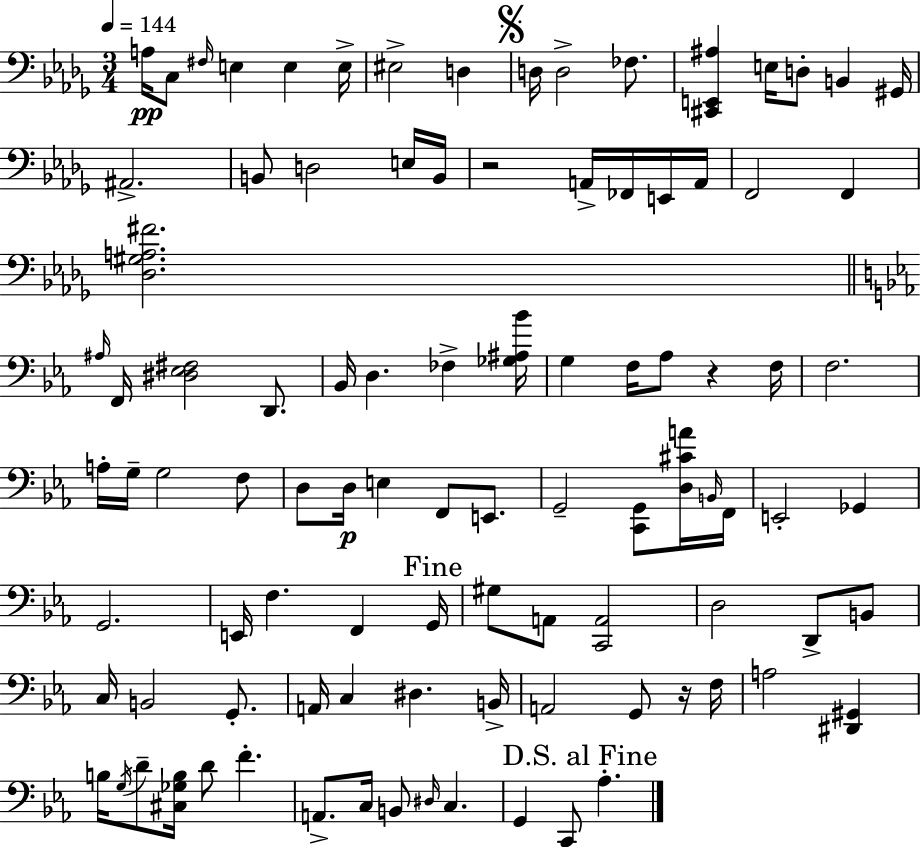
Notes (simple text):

A3/s C3/e {F#3/s} E3/q E3/q E3/s E#3/h D3/q D3/s D3/h Fb3/e. [C#2,E2,A#3]/q E3/s D3/e B2/q G#2/s A#2/h. B2/e D3/h E3/s B2/s R/h A2/s Fb2/s E2/s A2/s F2/h F2/q [Db3,G#3,A3,F#4]/h. {A#3/s} F2/s [D#3,Eb3,F#3]/h D2/e. Bb2/s D3/q. Fb3/q [Gb3,A#3,Bb4]/s G3/q F3/s Ab3/e R/q F3/s F3/h. A3/s G3/s G3/h F3/e D3/e D3/s E3/q F2/e E2/e. G2/h [C2,G2]/e [D3,C#4,A4]/s {B2/s} F2/s E2/h Gb2/q G2/h. E2/s F3/q. F2/q G2/s G#3/e A2/e [C2,A2]/h D3/h D2/e B2/e C3/s B2/h G2/e. A2/s C3/q D#3/q. B2/s A2/h G2/e R/s F3/s A3/h [D#2,G#2]/q B3/s {G3/s} D4/e [C#3,Gb3,B3]/s D4/e F4/q. A2/e. C3/s B2/e {D#3/s} C3/q. G2/q C2/e Ab3/q.